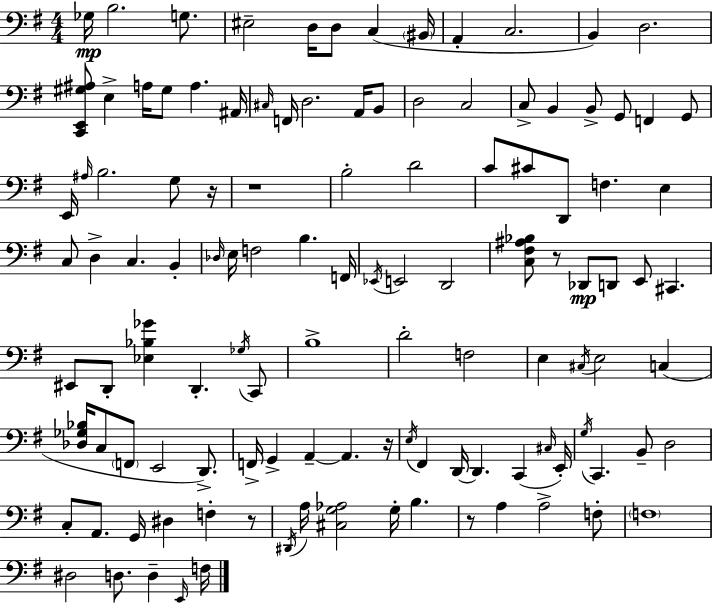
{
  \clef bass
  \numericTimeSignature
  \time 4/4
  \key e \minor
  ges16\mp b2. g8. | eis2-- d16 d8 c4( \parenthesize bis,16 | a,4-. c2. | b,4) d2. | \break <c, e, gis ais>8 e4-> a16 gis8 a4. ais,16 | \grace { cis16 } f,16 d2. a,16 b,8 | d2 c2 | c8-> b,4 b,8-> g,8 f,4 g,8 | \break e,16 \grace { ais16 } b2. g8 r16 | r1 | b2-. d'2 | c'8 cis'8 d,8 f4. e4 | \break c8 d4-> c4. b,4-. | \grace { des16 } e16 f2 b4. f,16 | \acciaccatura { ees,16 } e,2 d,2 | <c fis ais bes>8 r8 des,8\mp d,8 e,8 cis,4. | \break eis,8 d,8-. <ees bes ges'>4 d,4.-. \acciaccatura { ges16 } c,8 | b1-> | d'2-. f2 | e4 \acciaccatura { cis16 } e2 c4( | \break <des ges bes>16 c8 \parenthesize f,8 e,2 d,8.->) | f,16-> g,4-> a,4--~ a,4. r16 | \acciaccatura { e16 } fis,4 d,16~ d,4. c,4( \grace { cis16 } e,16-.) | \acciaccatura { g16 } c,4. b,8-- d2 | \break c8-. a,8. g,16 dis4 f4-. r8 | \acciaccatura { dis,16 } a16 <cis g aes>2 g16-. b4. | r8 a4 a2-> f8-. | \parenthesize f1 | \break dis2 d8. d4-- \grace { e,16 } f16 | \bar "|."
}